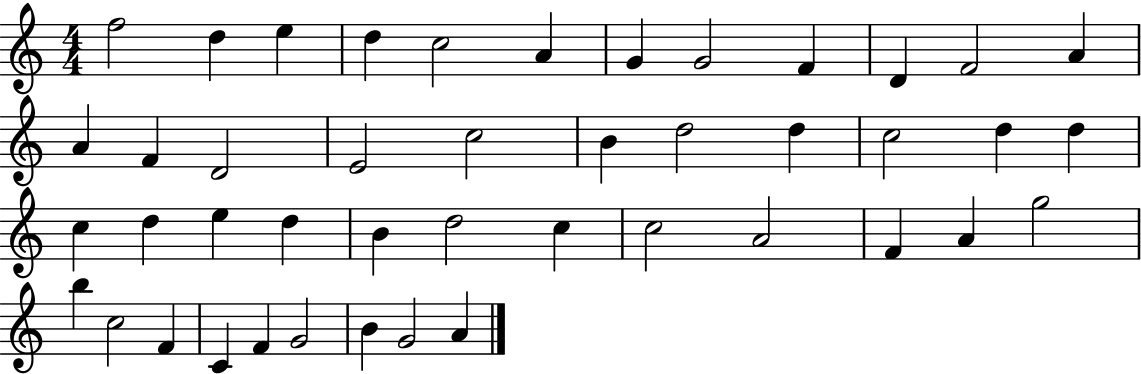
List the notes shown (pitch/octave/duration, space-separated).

F5/h D5/q E5/q D5/q C5/h A4/q G4/q G4/h F4/q D4/q F4/h A4/q A4/q F4/q D4/h E4/h C5/h B4/q D5/h D5/q C5/h D5/q D5/q C5/q D5/q E5/q D5/q B4/q D5/h C5/q C5/h A4/h F4/q A4/q G5/h B5/q C5/h F4/q C4/q F4/q G4/h B4/q G4/h A4/q